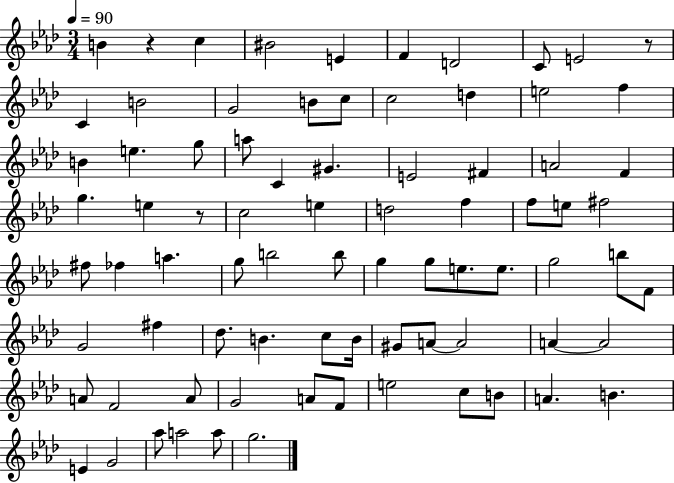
X:1
T:
M:3/4
L:1/8
Q:1/4=90
K:Ab
=B2 z2 c2 | ^B4 =E2 | F2 =D4 | C =E4 z |
C2 =B4 | G4 =B c | c4 =d2 | =e4 f2 |
=B2 =e3 g | =a C2 ^G3 | =E4 ^F2 | =A4 F2 |
g3 =e2 z | c4 =e2 | =d4 f2 | f =e ^f4 |
^f _f2 =a3 | g =b4 =b | g2 g =e3/2 =e3/2 | g4 =b F |
G4 ^f2 | d3/2 =B3 c =B/2 | ^G =A- =A4 | =A2- =A4 |
=A F4 =A | G4 =A F | =e4 c =B | =A3 =B3 |
=E2 G4 | a =a4 =a | g6 |]